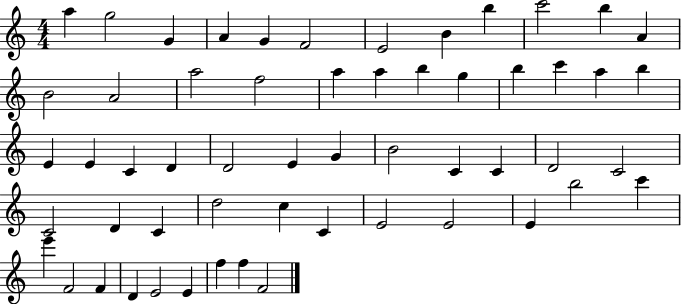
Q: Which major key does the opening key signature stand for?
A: C major